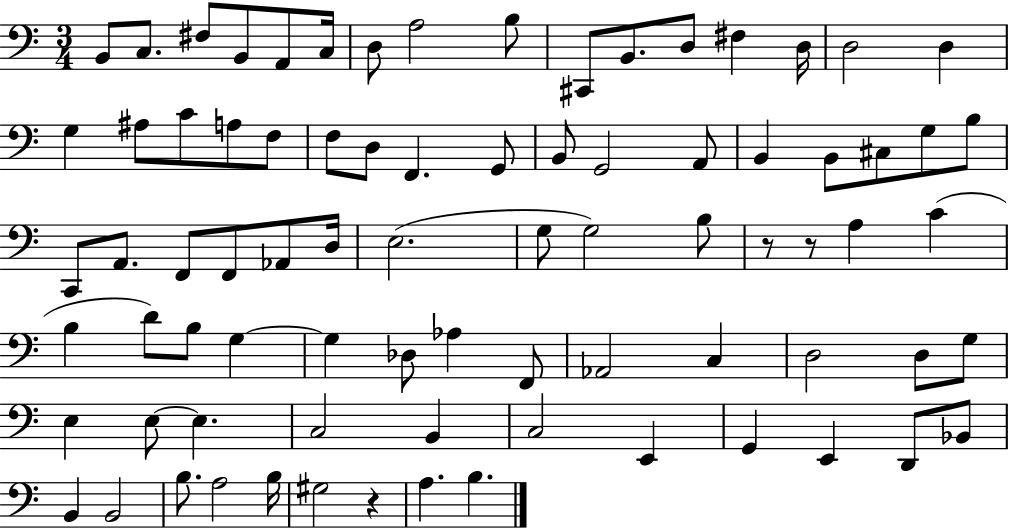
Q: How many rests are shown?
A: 3